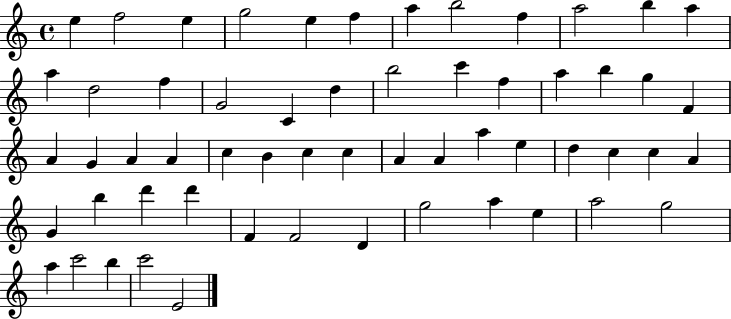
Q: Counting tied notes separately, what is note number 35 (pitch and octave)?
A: A4